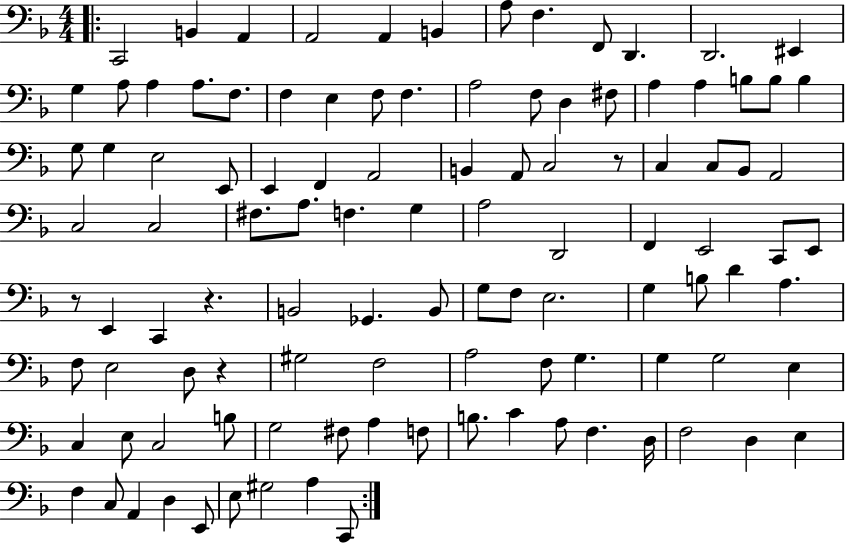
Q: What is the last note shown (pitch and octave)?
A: C2